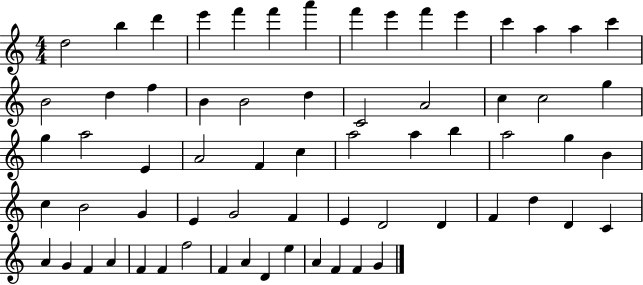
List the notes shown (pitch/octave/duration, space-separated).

D5/h B5/q D6/q E6/q F6/q F6/q A6/q F6/q E6/q F6/q E6/q C6/q A5/q A5/q C6/q B4/h D5/q F5/q B4/q B4/h D5/q C4/h A4/h C5/q C5/h G5/q G5/q A5/h E4/q A4/h F4/q C5/q A5/h A5/q B5/q A5/h G5/q B4/q C5/q B4/h G4/q E4/q G4/h F4/q E4/q D4/h D4/q F4/q D5/q D4/q C4/q A4/q G4/q F4/q A4/q F4/q F4/q F5/h F4/q A4/q D4/q E5/q A4/q F4/q F4/q G4/q